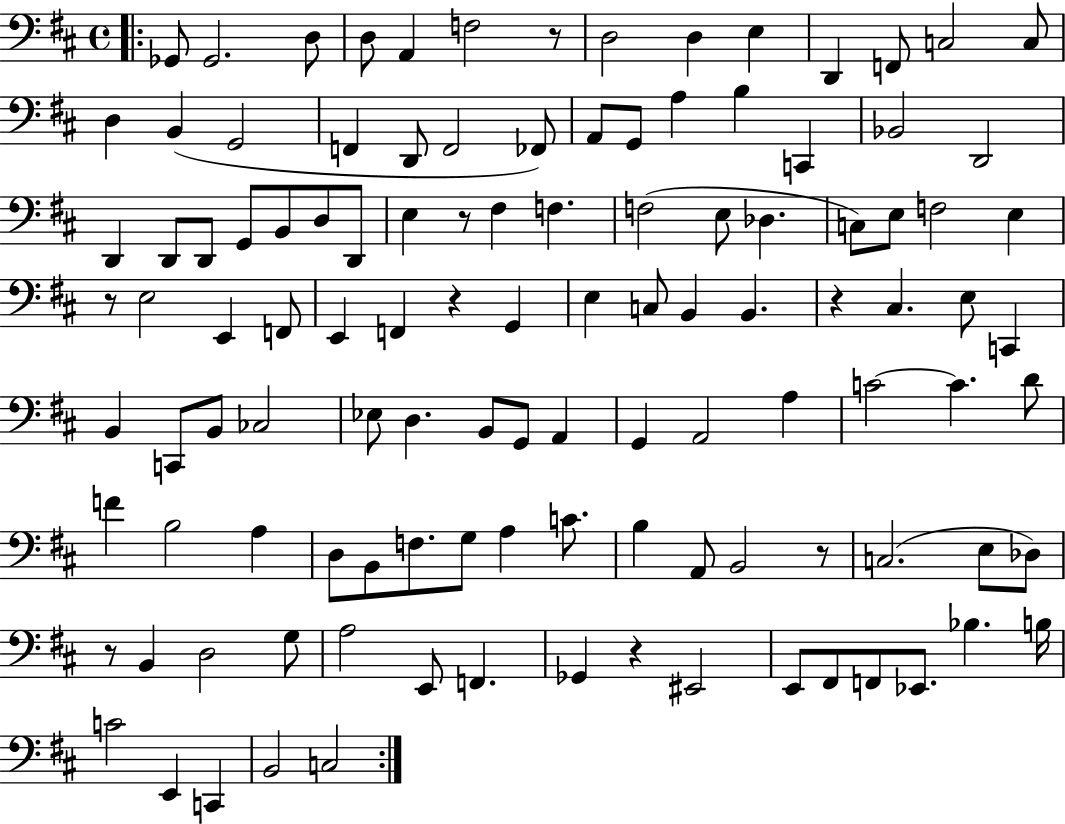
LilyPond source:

{
  \clef bass
  \time 4/4
  \defaultTimeSignature
  \key d \major
  \repeat volta 2 { \bar ".|:" ges,8 ges,2. d8 | d8 a,4 f2 r8 | d2 d4 e4 | d,4 f,8 c2 c8 | \break d4 b,4( g,2 | f,4 d,8 f,2 fes,8) | a,8 g,8 a4 b4 c,4 | bes,2 d,2 | \break d,4 d,8 d,8 g,8 b,8 d8 d,8 | e4 r8 fis4 f4. | f2( e8 des4. | c8) e8 f2 e4 | \break r8 e2 e,4 f,8 | e,4 f,4 r4 g,4 | e4 c8 b,4 b,4. | r4 cis4. e8 c,4 | \break b,4 c,8 b,8 ces2 | ees8 d4. b,8 g,8 a,4 | g,4 a,2 a4 | c'2~ c'4. d'8 | \break f'4 b2 a4 | d8 b,8 f8. g8 a4 c'8. | b4 a,8 b,2 r8 | c2.( e8 des8) | \break r8 b,4 d2 g8 | a2 e,8 f,4. | ges,4 r4 eis,2 | e,8 fis,8 f,8 ees,8. bes4. b16 | \break c'2 e,4 c,4 | b,2 c2 | }
}